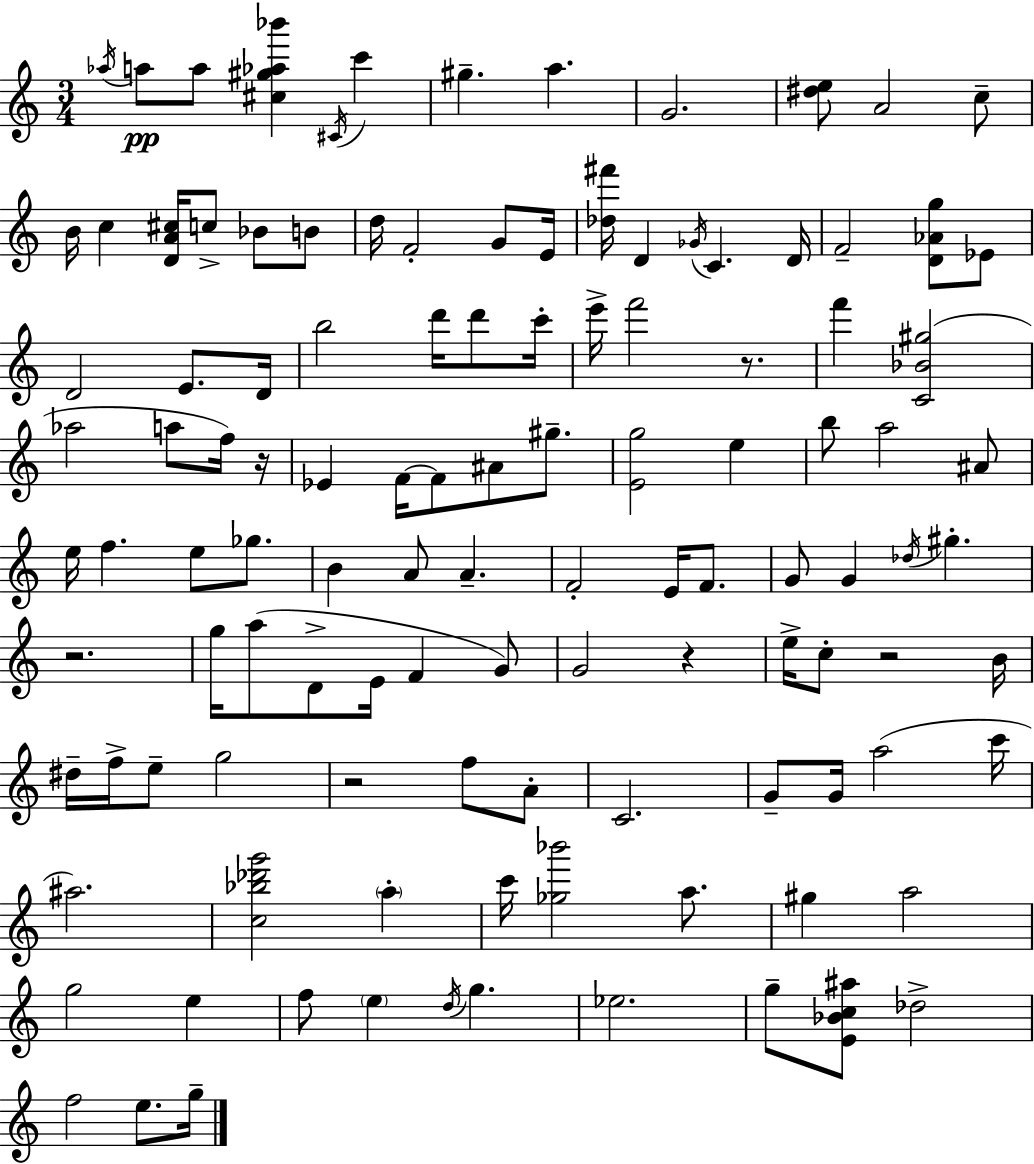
{
  \clef treble
  \numericTimeSignature
  \time 3/4
  \key c \major
  \acciaccatura { aes''16 }\pp a''8 a''8 <cis'' gis'' aes'' bes'''>4 \acciaccatura { cis'16 } c'''4 | gis''4.-- a''4. | g'2. | <dis'' e''>8 a'2 c''8-- | \break b'16 c''4 <d' a' cis''>16 c''8-> bes'8 b'8 | d''16 f'2-. g'8 e'16 | <des'' fis'''>16 d'4 \acciaccatura { ges'16 } c'4. d'16 | f'2-- <d' aes' g''>8 ees'8 | \break d'2 e'8. d'16 | b''2 d'''16 d'''8 c'''16-. | e'''16-> f'''2 r8. | f'''4 <c' bes' gis''>2( | \break aes''2 a''8 f''16) r16 | ees'4 f'16~ f'8 ais'8 gis''8.-- | <e' g''>2 e''4 | b''8 a''2 ais'8 | \break e''16 f''4. e''8 ges''8. | b'4 a'8 a'4.-- | f'2-. e'16 f'8. | g'8 g'4 \acciaccatura { des''16 } gis''4.-. | \break r2. | g''16 a''8( d'8-> e'16 f'4 g'8) | g'2 r4 | e''16-> c''8-. r2 b'16 | \break dis''16-- f''16-> e''8-- g''2 | r2 f''8 a'8-. | c'2. | g'8-- g'16 a''2( c'''16 | \break ais''2.) | <c'' bes'' des''' g'''>2 \parenthesize a''4-. | c'''16 <ges'' bes'''>2 a''8. | gis''4 a''2 | \break g''2 e''4 | f''8 \parenthesize e''4 \acciaccatura { d''16 } g''4. | ees''2. | g''8-- <e' bes' c'' ais''>8 des''2-> | \break f''2 e''8. g''16-- | \bar "|."
}